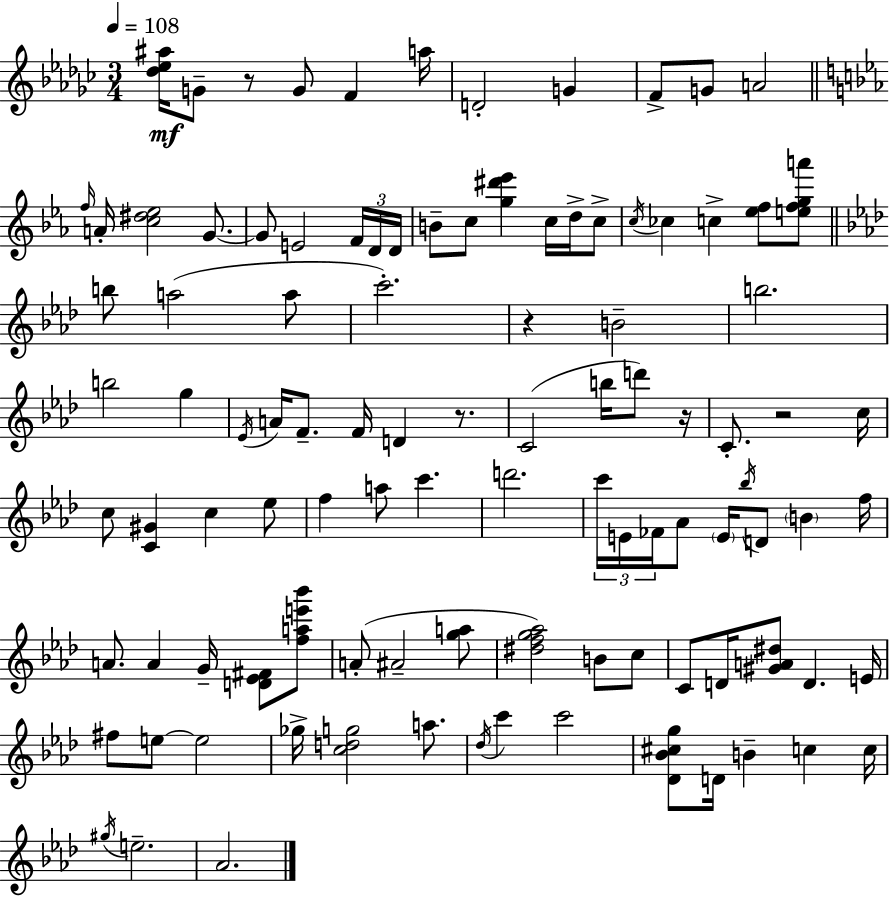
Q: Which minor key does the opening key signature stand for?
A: Eb minor